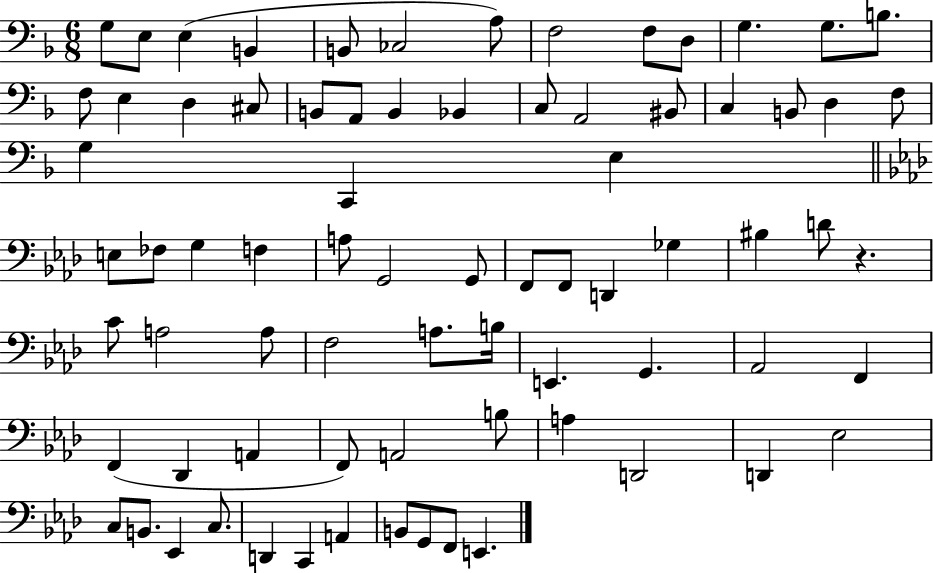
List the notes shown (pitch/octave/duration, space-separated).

G3/e E3/e E3/q B2/q B2/e Cb3/h A3/e F3/h F3/e D3/e G3/q. G3/e. B3/e. F3/e E3/q D3/q C#3/e B2/e A2/e B2/q Bb2/q C3/e A2/h B#2/e C3/q B2/e D3/q F3/e G3/q C2/q E3/q E3/e Fb3/e G3/q F3/q A3/e G2/h G2/e F2/e F2/e D2/q Gb3/q B#3/q D4/e R/q. C4/e A3/h A3/e F3/h A3/e. B3/s E2/q. G2/q. Ab2/h F2/q F2/q Db2/q A2/q F2/e A2/h B3/e A3/q D2/h D2/q Eb3/h C3/e B2/e. Eb2/q C3/e. D2/q C2/q A2/q B2/e G2/e F2/e E2/q.